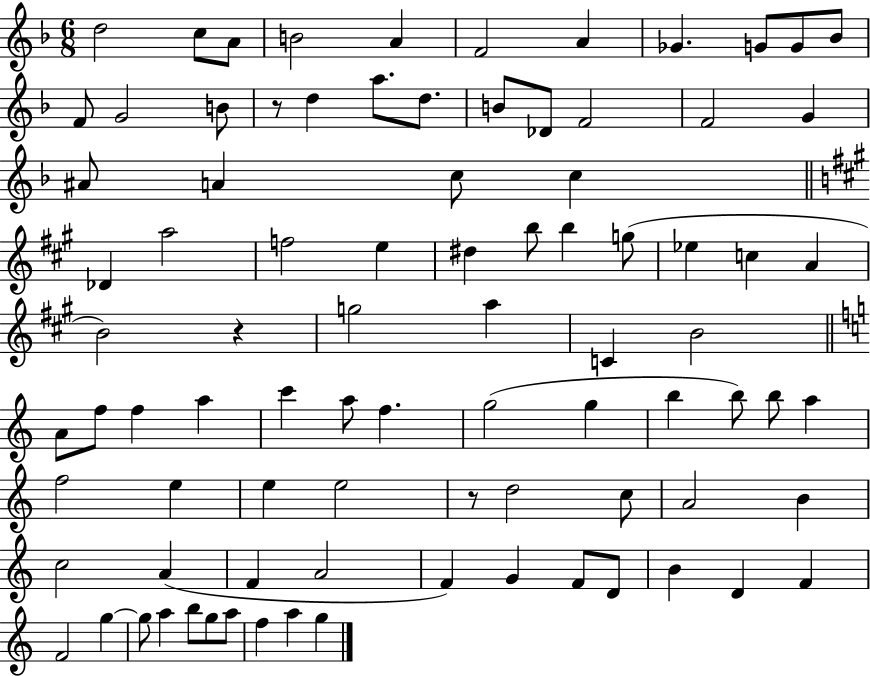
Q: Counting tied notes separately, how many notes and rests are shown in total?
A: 87